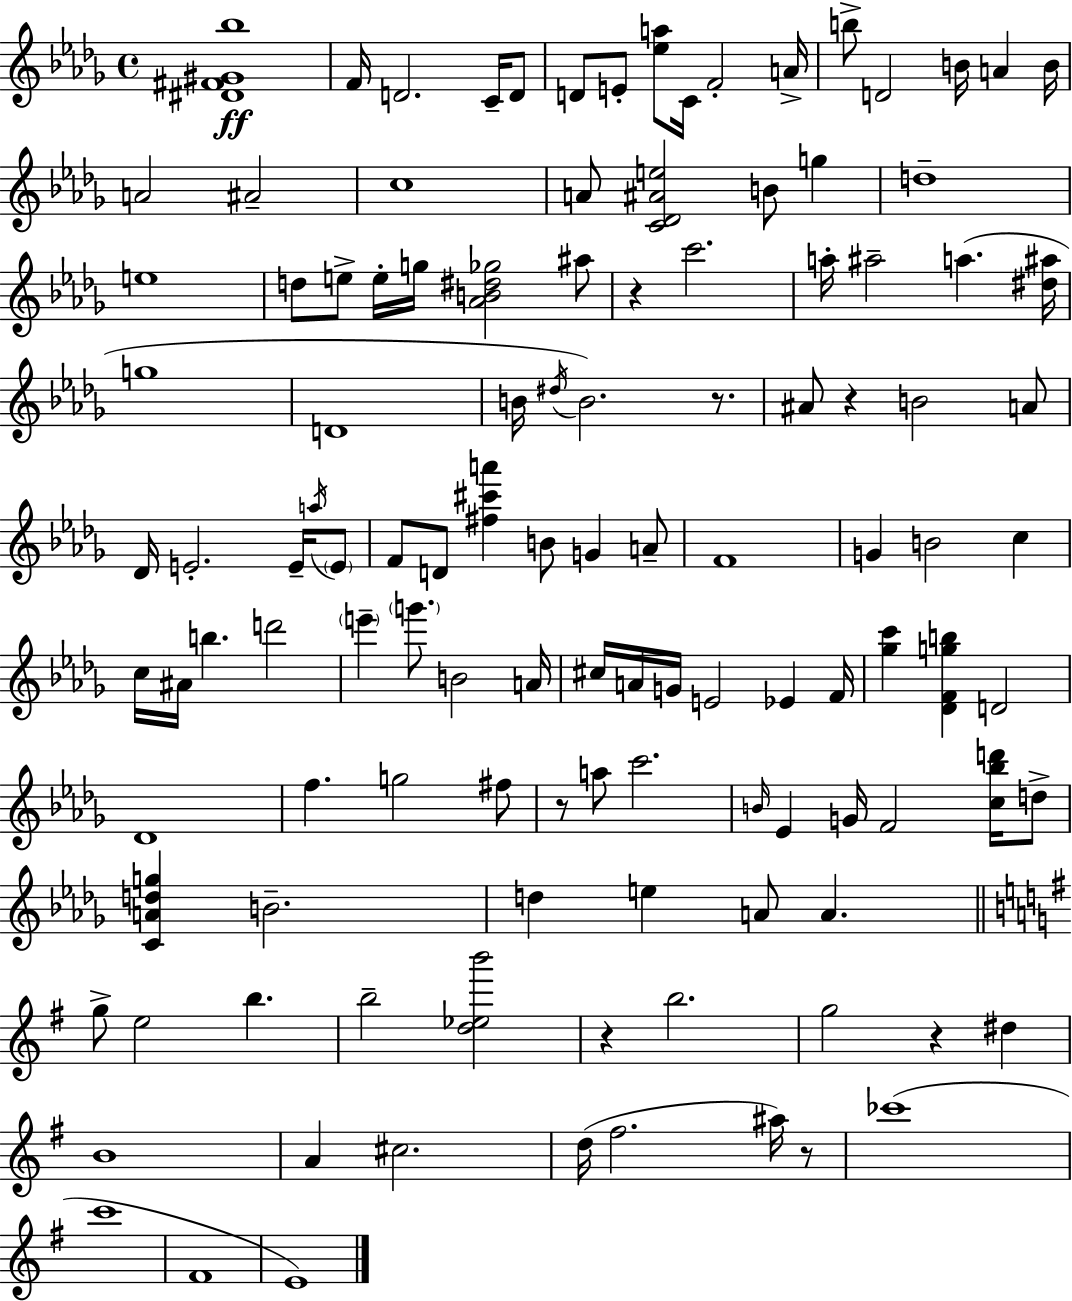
[D#4,F#4,G#4,Bb5]/w F4/s D4/h. C4/s D4/e D4/e E4/e [Eb5,A5]/e C4/s F4/h A4/s B5/e D4/h B4/s A4/q B4/s A4/h A#4/h C5/w A4/e [C4,Db4,A#4,E5]/h B4/e G5/q D5/w E5/w D5/e E5/e E5/s G5/s [Ab4,B4,D#5,Gb5]/h A#5/e R/q C6/h. A5/s A#5/h A5/q. [D#5,A#5]/s G5/w D4/w B4/s {D#5/s} B4/h. R/e. A#4/e R/q B4/h A4/e Db4/s E4/h. E4/s {A5/s} E4/e F4/e D4/e [F#5,C#6,A6]/q B4/e G4/q A4/e F4/w G4/q B4/h C5/q C5/s A#4/s B5/q. D6/h E6/q G6/e. B4/h A4/s C#5/s A4/s G4/s E4/h Eb4/q F4/s [Gb5,C6]/q [Db4,F4,G5,B5]/q D4/h Db4/w F5/q. G5/h F#5/e R/e A5/e C6/h. {B4/s} Eb4/q G4/s F4/h [C5,Bb5,D6]/s D5/e [C4,A4,D5,G5]/q B4/h. D5/q E5/q A4/e A4/q. G5/e E5/h B5/q. B5/h [D5,Eb5,B6]/h R/q B5/h. G5/h R/q D#5/q B4/w A4/q C#5/h. D5/s F#5/h. A#5/s R/e Cb6/w C6/w F#4/w E4/w